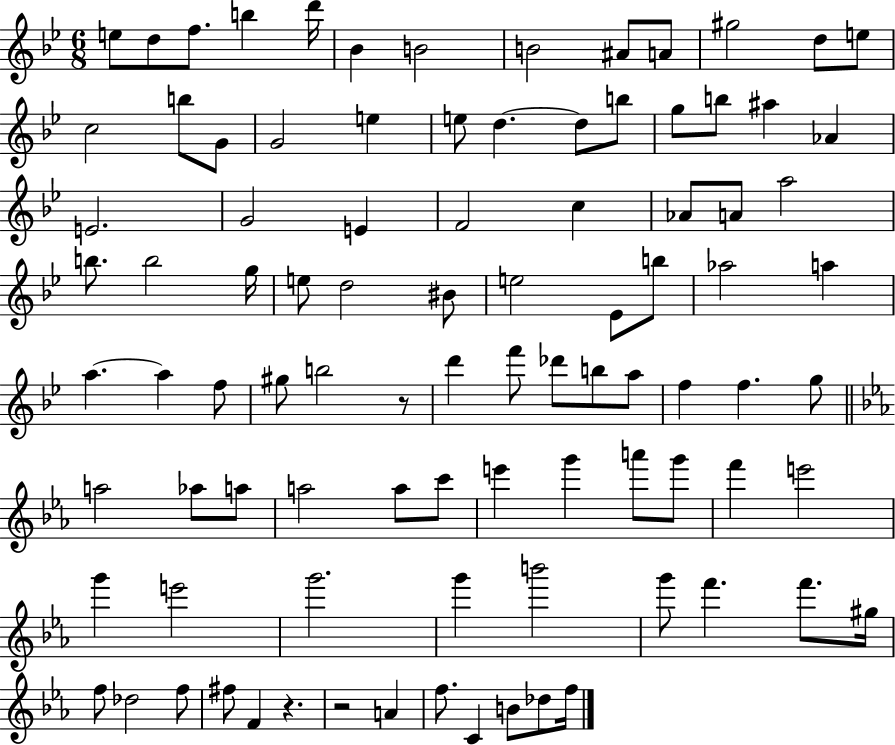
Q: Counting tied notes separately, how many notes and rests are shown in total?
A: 93